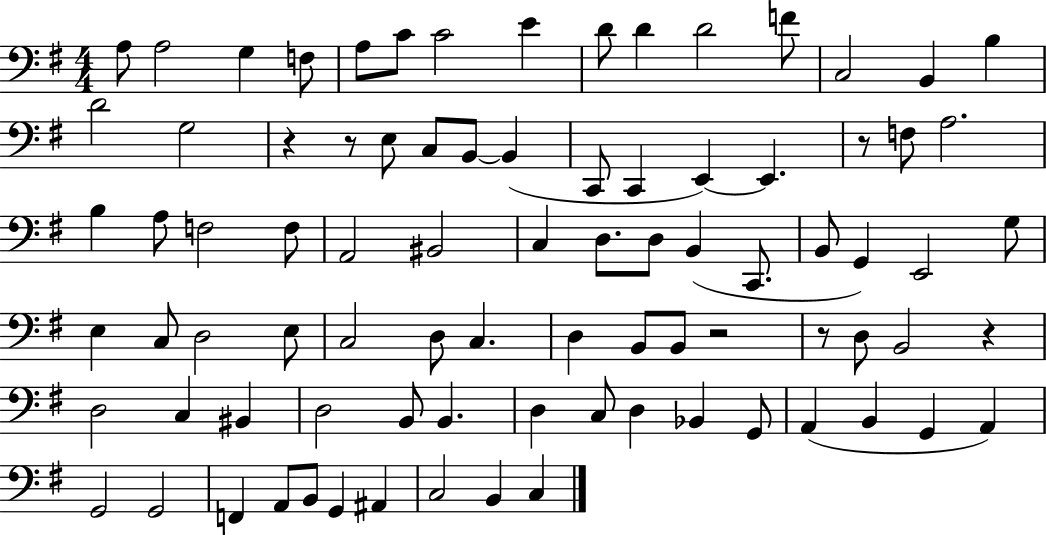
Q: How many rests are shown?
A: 6